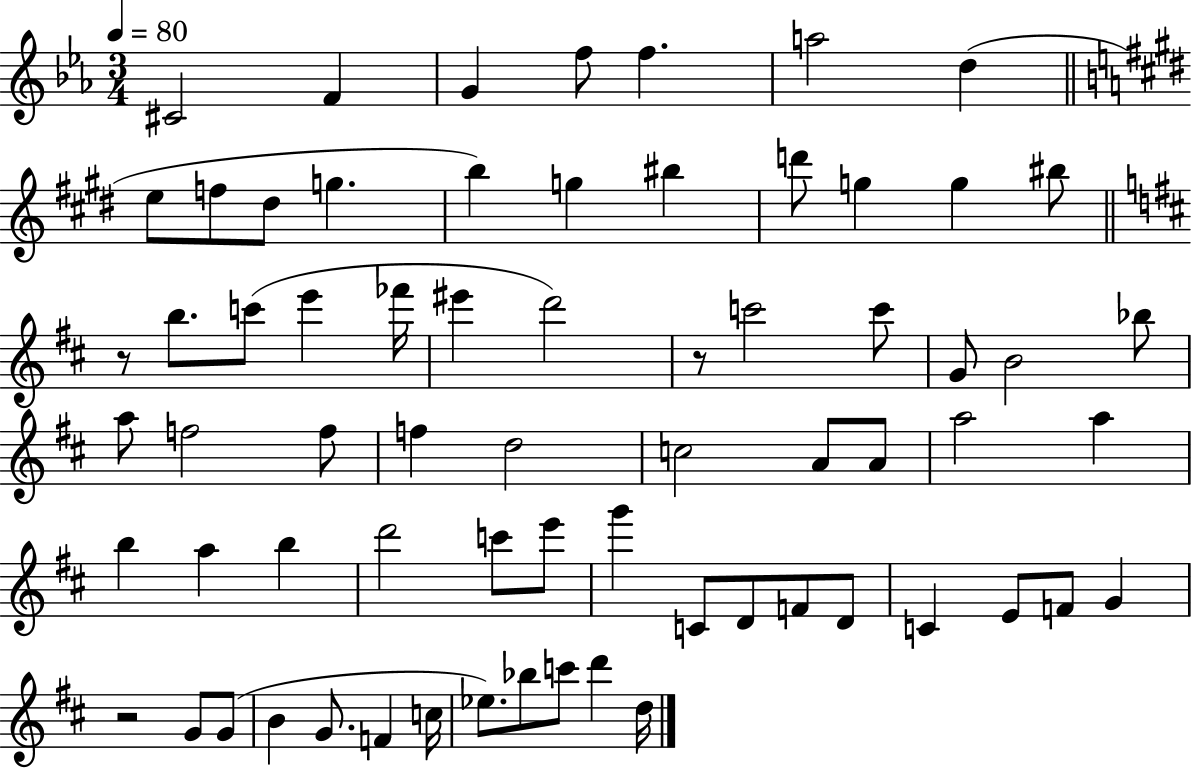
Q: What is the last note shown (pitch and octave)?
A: D5